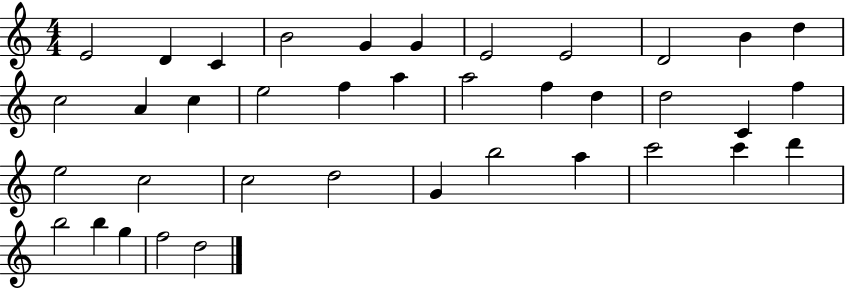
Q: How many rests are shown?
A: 0